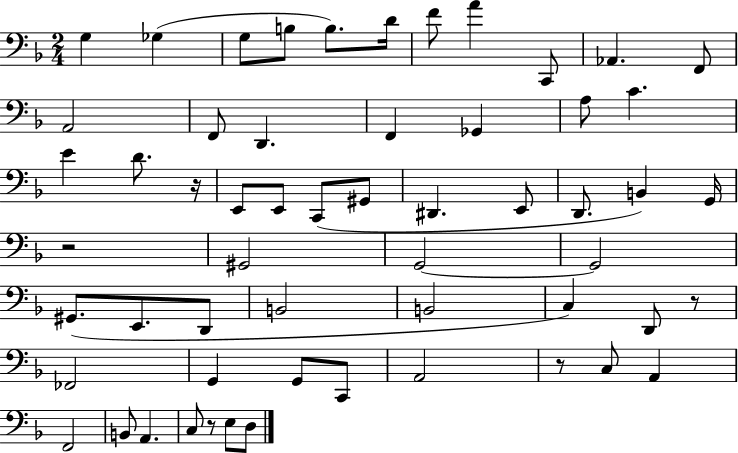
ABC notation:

X:1
T:
M:2/4
L:1/8
K:F clef=bass
G,2 (_G,2 | G, =B, =B,3/2) D/2 | F A2 C,, | _A,,3 F,, |
A,,4 | F,, D,,3 | F,,2 _G,,2 | A, C3 |
E2 D3/2 z/2 | E,, E,, (C,, ^G,, | ^D,,3 E,, | D,,3/2 =B,,2) G,,/2 |
z4 | ^G,,4 | G,,4- | G,,4 |
(^G,,3/2 E,,3/2 D,, | =B,,4 | =B,,4 | C,2) D,, z |
_F,,4 | G,,2 G,, C,, | A,,4 | z C, A,,2 |
F,,4 | =B,, A,,3 | C, z E, D, |]